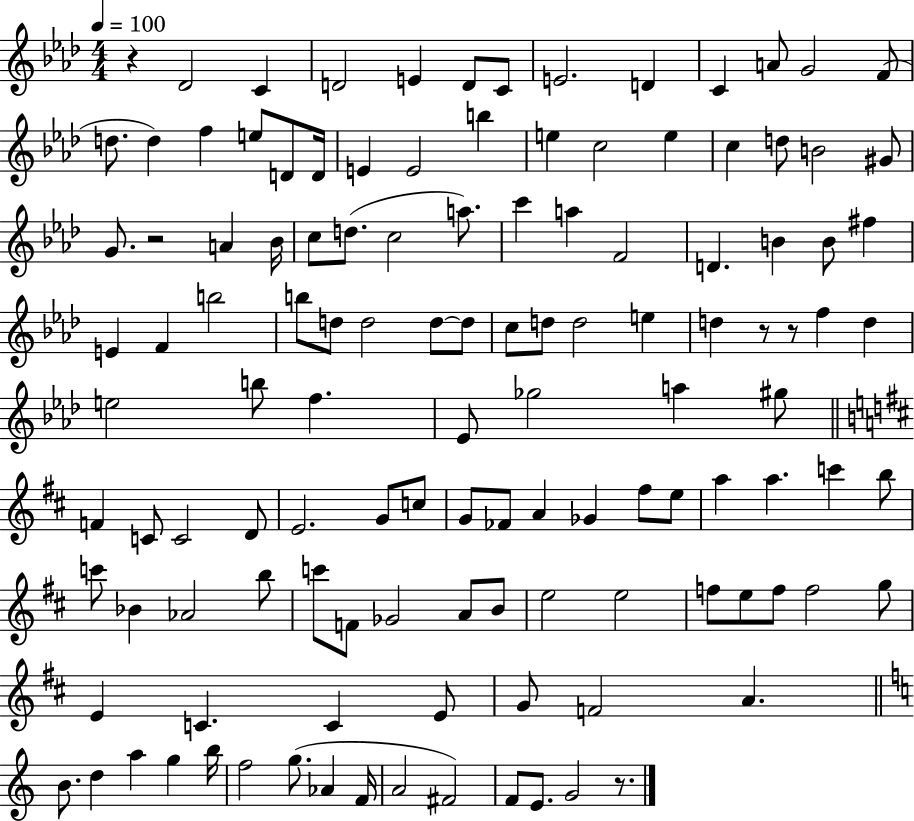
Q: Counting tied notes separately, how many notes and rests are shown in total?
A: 123